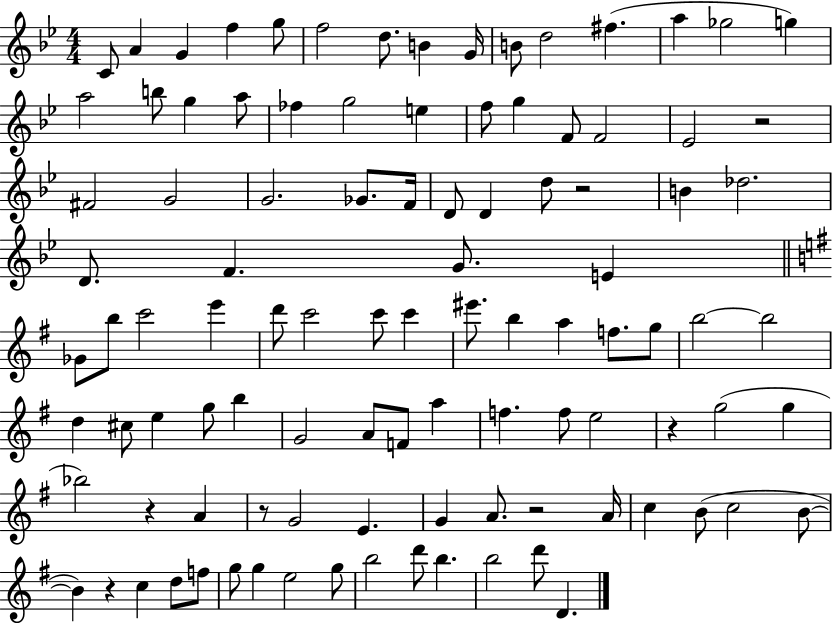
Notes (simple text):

C4/e A4/q G4/q F5/q G5/e F5/h D5/e. B4/q G4/s B4/e D5/h F#5/q. A5/q Gb5/h G5/q A5/h B5/e G5/q A5/e Fb5/q G5/h E5/q F5/e G5/q F4/e F4/h Eb4/h R/h F#4/h G4/h G4/h. Gb4/e. F4/s D4/e D4/q D5/e R/h B4/q Db5/h. D4/e. F4/q. G4/e. E4/q Gb4/e B5/e C6/h E6/q D6/e C6/h C6/e C6/q E#6/e. B5/q A5/q F5/e. G5/e B5/h B5/h D5/q C#5/e E5/q G5/e B5/q G4/h A4/e F4/e A5/q F5/q. F5/e E5/h R/q G5/h G5/q Bb5/h R/q A4/q R/e G4/h E4/q. G4/q A4/e. R/h A4/s C5/q B4/e C5/h B4/e B4/q R/q C5/q D5/e F5/e G5/e G5/q E5/h G5/e B5/h D6/e B5/q. B5/h D6/e D4/q.